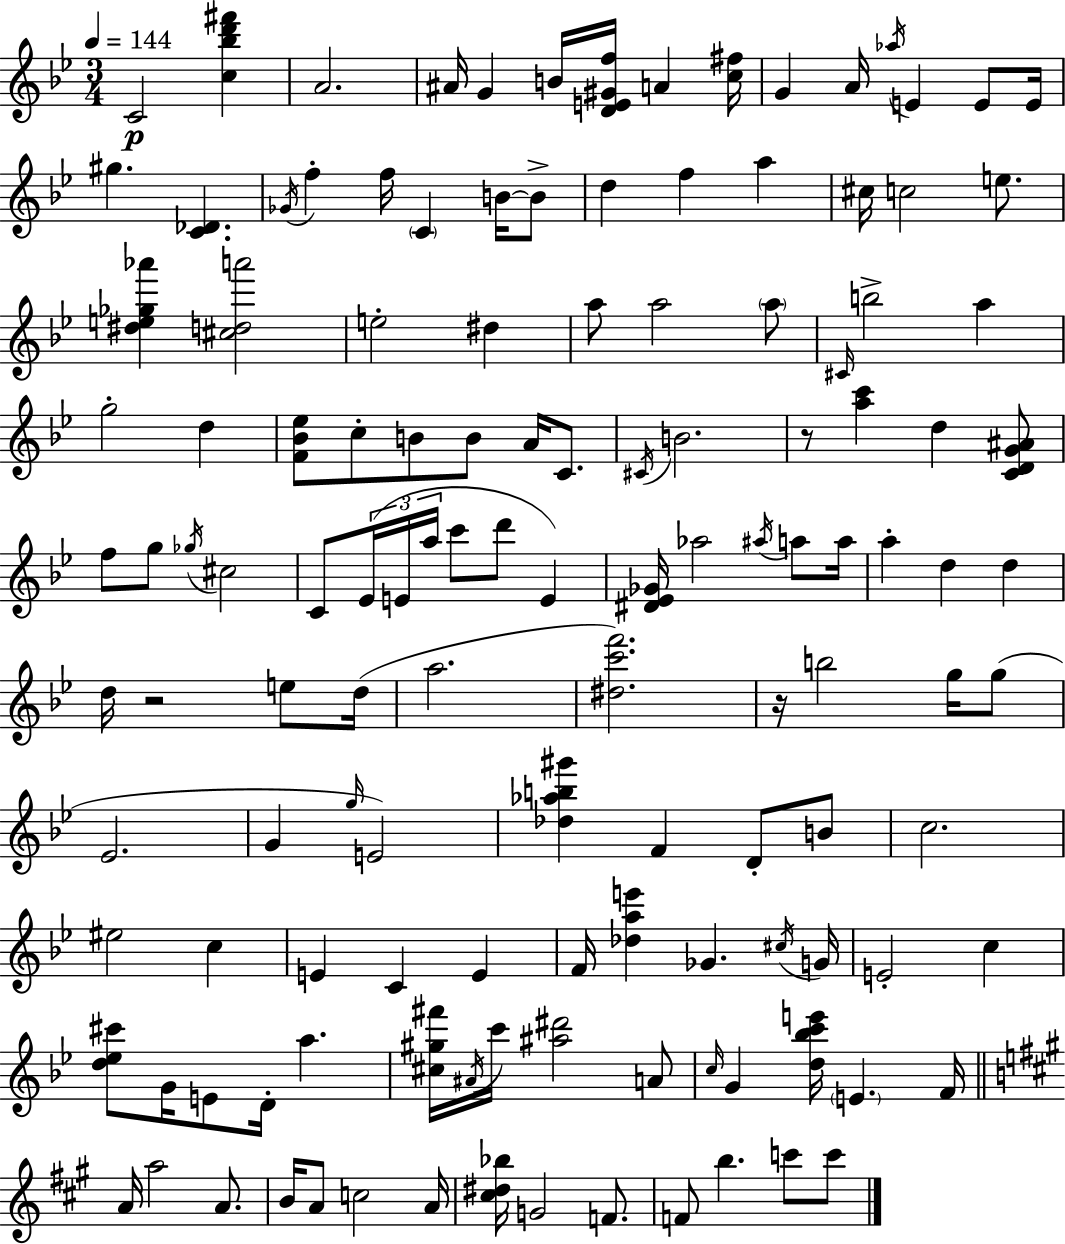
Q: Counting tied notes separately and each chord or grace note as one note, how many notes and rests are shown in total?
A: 132